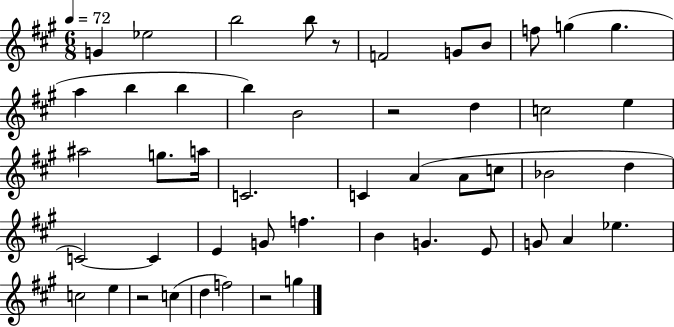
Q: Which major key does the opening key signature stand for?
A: A major